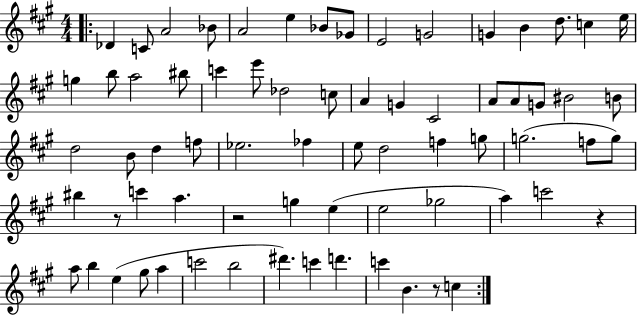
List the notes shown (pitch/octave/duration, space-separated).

Db4/q C4/e A4/h Bb4/e A4/h E5/q Bb4/e Gb4/e E4/h G4/h G4/q B4/q D5/e. C5/q E5/s G5/q B5/e A5/h B#5/e C6/q E6/e Db5/h C5/e A4/q G4/q C#4/h A4/e A4/e G4/e B#4/h B4/e D5/h B4/e D5/q F5/e Eb5/h. Fb5/q E5/e D5/h F5/q G5/e G5/h. F5/e G5/e B#5/q R/e C6/q A5/q. R/h G5/q E5/q E5/h Gb5/h A5/q C6/h R/q A5/e B5/q E5/q G#5/e A5/q C6/h B5/h D#6/q. C6/q D6/q. C6/q B4/q. R/e C5/q